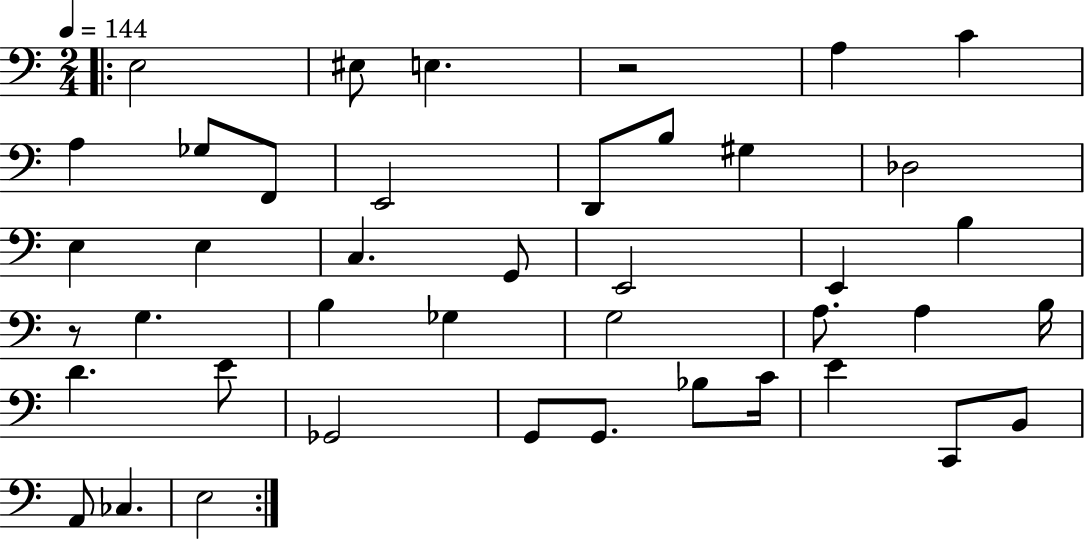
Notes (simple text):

E3/h E#3/e E3/q. R/h A3/q C4/q A3/q Gb3/e F2/e E2/h D2/e B3/e G#3/q Db3/h E3/q E3/q C3/q. G2/e E2/h E2/q B3/q R/e G3/q. B3/q Gb3/q G3/h A3/e. A3/q B3/s D4/q. E4/e Gb2/h G2/e G2/e. Bb3/e C4/s E4/q C2/e B2/e A2/e Cb3/q. E3/h